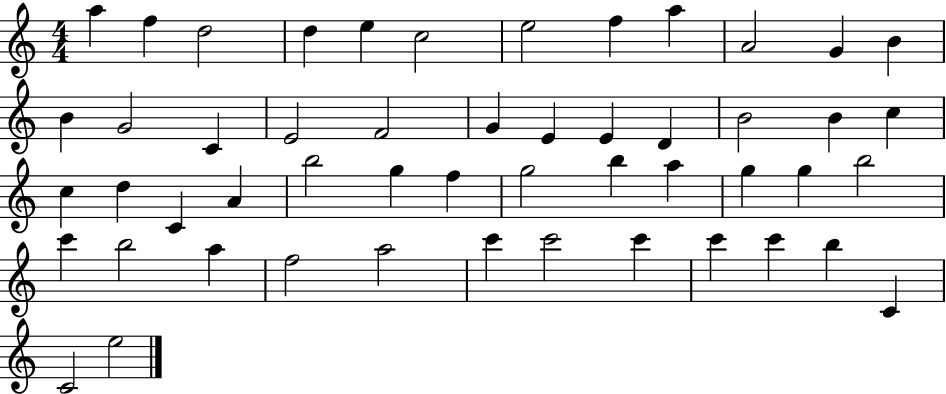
{
  \clef treble
  \numericTimeSignature
  \time 4/4
  \key c \major
  a''4 f''4 d''2 | d''4 e''4 c''2 | e''2 f''4 a''4 | a'2 g'4 b'4 | \break b'4 g'2 c'4 | e'2 f'2 | g'4 e'4 e'4 d'4 | b'2 b'4 c''4 | \break c''4 d''4 c'4 a'4 | b''2 g''4 f''4 | g''2 b''4 a''4 | g''4 g''4 b''2 | \break c'''4 b''2 a''4 | f''2 a''2 | c'''4 c'''2 c'''4 | c'''4 c'''4 b''4 c'4 | \break c'2 e''2 | \bar "|."
}